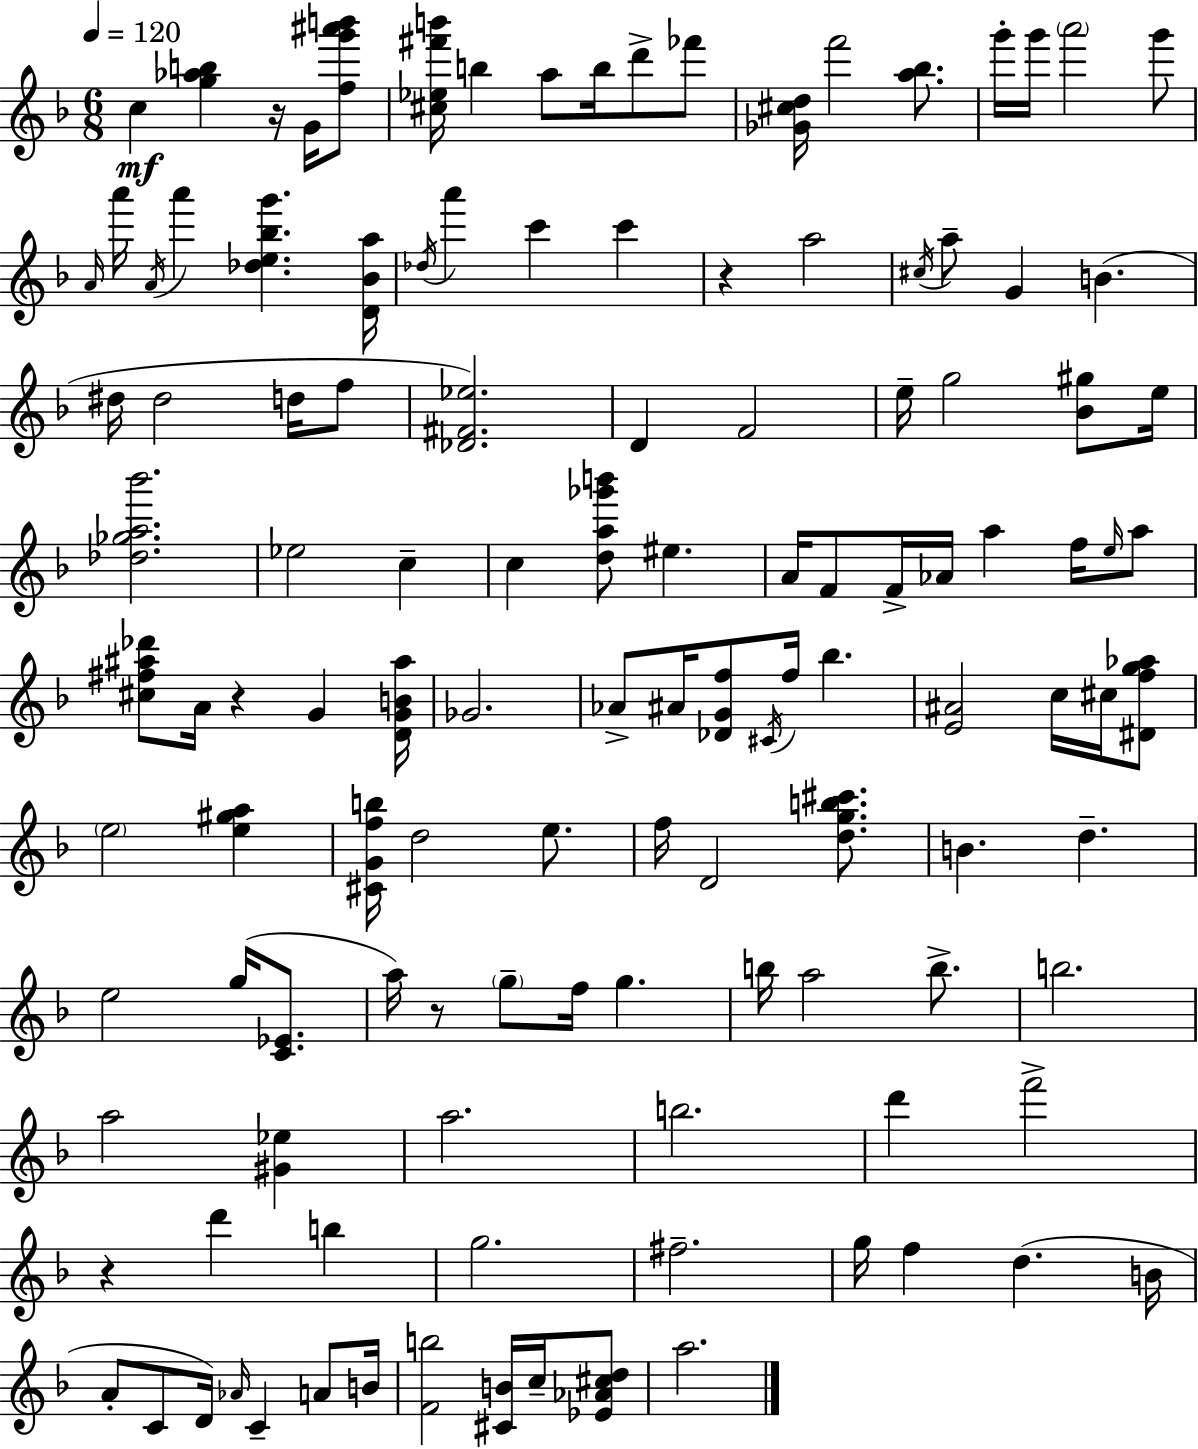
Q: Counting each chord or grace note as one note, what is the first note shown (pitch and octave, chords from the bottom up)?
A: C5